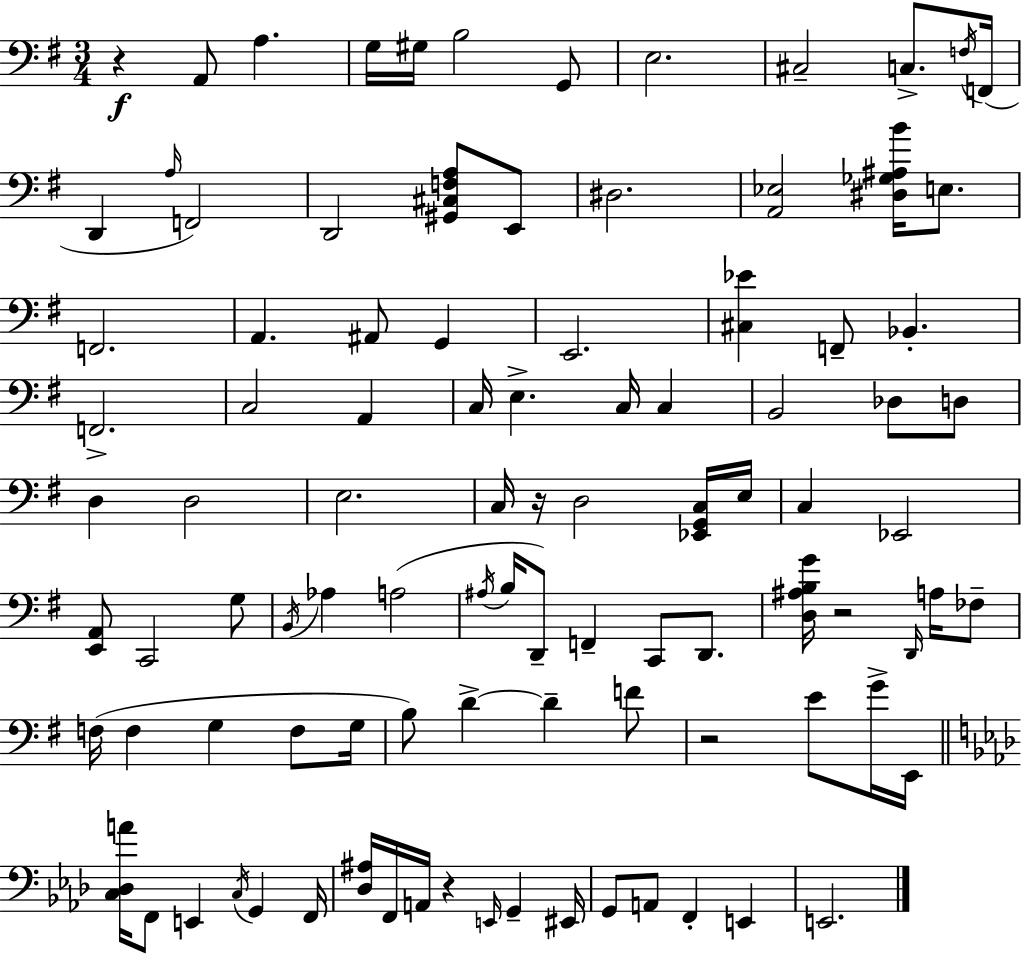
{
  \clef bass
  \numericTimeSignature
  \time 3/4
  \key g \major
  r4\f a,8 a4. | g16 gis16 b2 g,8 | e2. | cis2-- c8.-> \acciaccatura { f16 }( f,16 | \break d,4 \grace { a16 }) f,2 | d,2 <gis, cis f a>8 e,8 | dis2. | <a, ees>2 <dis ges ais b'>16 e8. | \break f,2. | a,4. ais,8 g,4 | e,2. | <cis ees'>4 f,8-- bes,4.-. | \break f,2.-> | c2 a,4 | c16 e4.-> c16 c4 | b,2 des8 d8 | \break d4 d2 | e2. | c16 r16 d2 <ees, g, c>16 e16 | c4 ees,2 | \break <e, a,>8 c,2 g8 | \acciaccatura { b,16 } aes4 a2( | \acciaccatura { ais16 } b16 d,8--) f,4-- c,8 d,8. | <d ais b g'>16 r2 \grace { d,16 } a16 fes8-- | \break f16( f4 g4 f8 g16 | b8) d'4->~ d'4-- f'8 | r2 e'8 g'16-> e,16 | \bar "||" \break \key aes \major <c des a'>16 f,8 e,4 \acciaccatura { c16 } g,4 f,16 | <des ais>16 f,16 a,16 r4 \grace { e,16 } g,4-- eis,16 | g,8 a,8 f,4-. e,4 | e,2. | \break \bar "|."
}